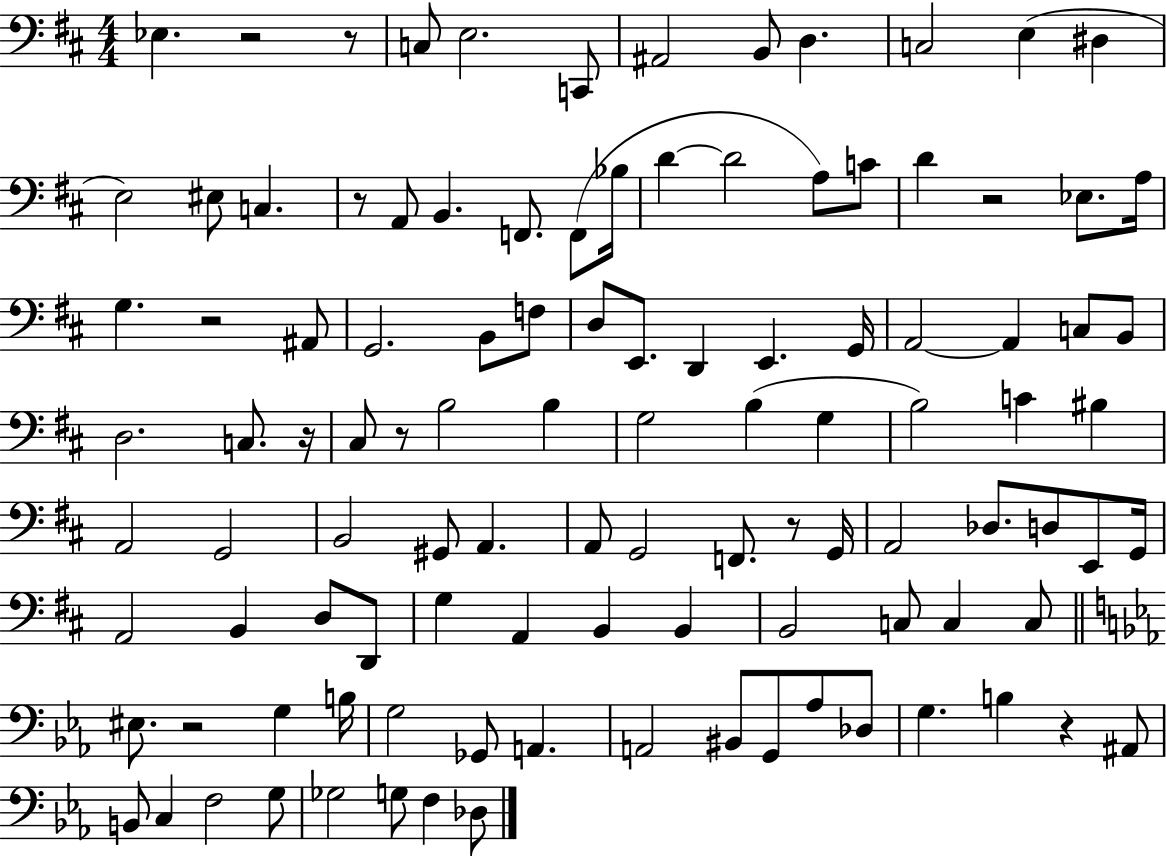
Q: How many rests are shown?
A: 10